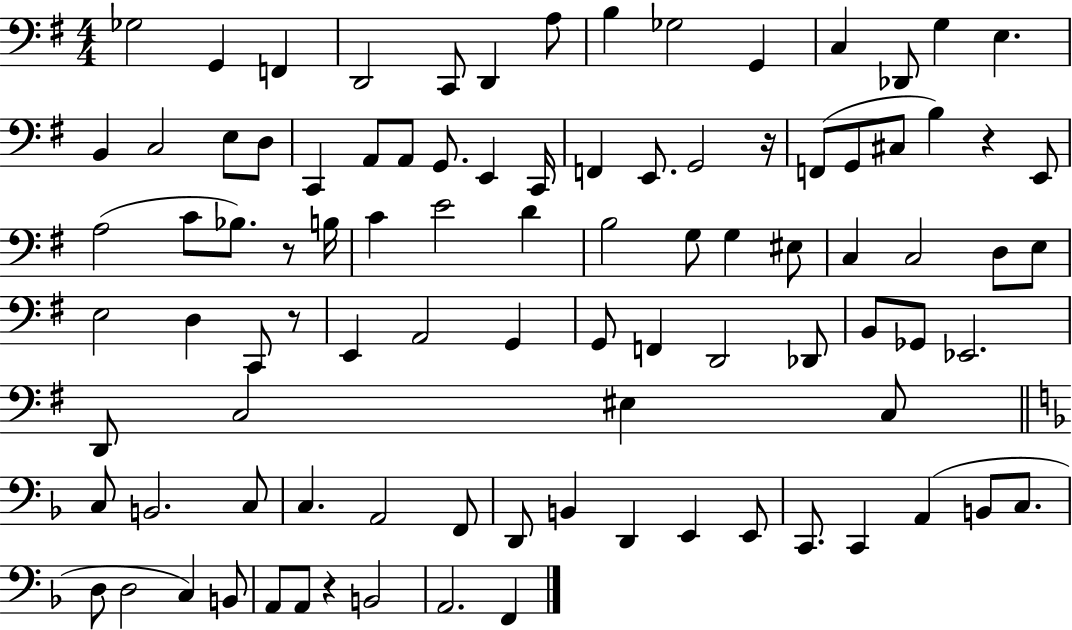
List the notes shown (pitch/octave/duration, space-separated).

Gb3/h G2/q F2/q D2/h C2/e D2/q A3/e B3/q Gb3/h G2/q C3/q Db2/e G3/q E3/q. B2/q C3/h E3/e D3/e C2/q A2/e A2/e G2/e. E2/q C2/s F2/q E2/e. G2/h R/s F2/e G2/e C#3/e B3/q R/q E2/e A3/h C4/e Bb3/e. R/e B3/s C4/q E4/h D4/q B3/h G3/e G3/q E#3/e C3/q C3/h D3/e E3/e E3/h D3/q C2/e R/e E2/q A2/h G2/q G2/e F2/q D2/h Db2/e B2/e Gb2/e Eb2/h. D2/e C3/h E#3/q C3/e C3/e B2/h. C3/e C3/q. A2/h F2/e D2/e B2/q D2/q E2/q E2/e C2/e. C2/q A2/q B2/e C3/e. D3/e D3/h C3/q B2/e A2/e A2/e R/q B2/h A2/h. F2/q